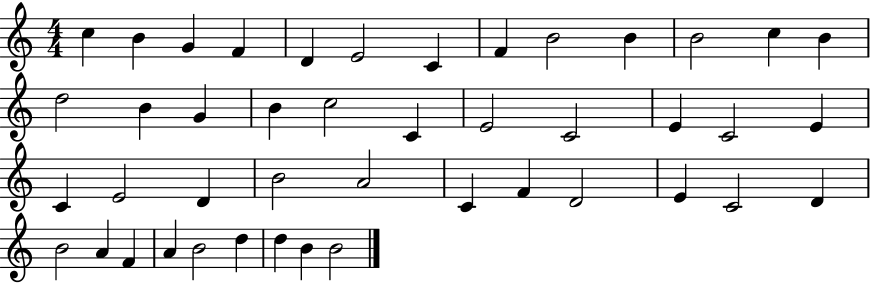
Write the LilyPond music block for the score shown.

{
  \clef treble
  \numericTimeSignature
  \time 4/4
  \key c \major
  c''4 b'4 g'4 f'4 | d'4 e'2 c'4 | f'4 b'2 b'4 | b'2 c''4 b'4 | \break d''2 b'4 g'4 | b'4 c''2 c'4 | e'2 c'2 | e'4 c'2 e'4 | \break c'4 e'2 d'4 | b'2 a'2 | c'4 f'4 d'2 | e'4 c'2 d'4 | \break b'2 a'4 f'4 | a'4 b'2 d''4 | d''4 b'4 b'2 | \bar "|."
}